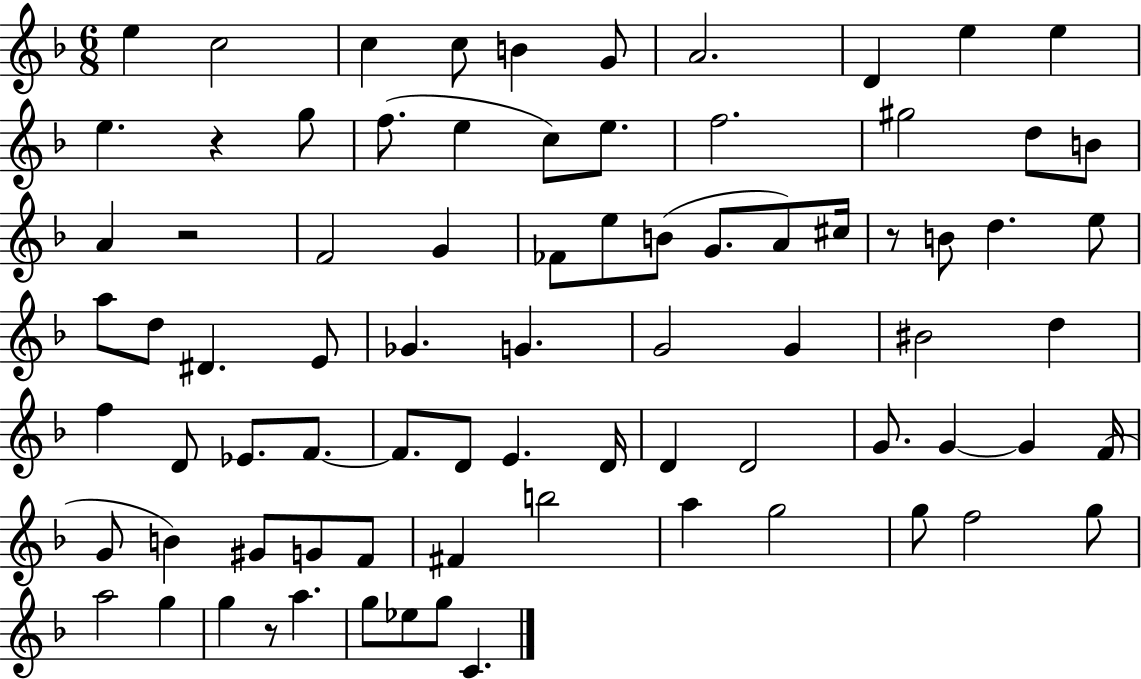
E5/q C5/h C5/q C5/e B4/q G4/e A4/h. D4/q E5/q E5/q E5/q. R/q G5/e F5/e. E5/q C5/e E5/e. F5/h. G#5/h D5/e B4/e A4/q R/h F4/h G4/q Fb4/e E5/e B4/e G4/e. A4/e C#5/s R/e B4/e D5/q. E5/e A5/e D5/e D#4/q. E4/e Gb4/q. G4/q. G4/h G4/q B#4/h D5/q F5/q D4/e Eb4/e. F4/e. F4/e. D4/e E4/q. D4/s D4/q D4/h G4/e. G4/q G4/q F4/s G4/e B4/q G#4/e G4/e F4/e F#4/q B5/h A5/q G5/h G5/e F5/h G5/e A5/h G5/q G5/q R/e A5/q. G5/e Eb5/e G5/e C4/q.